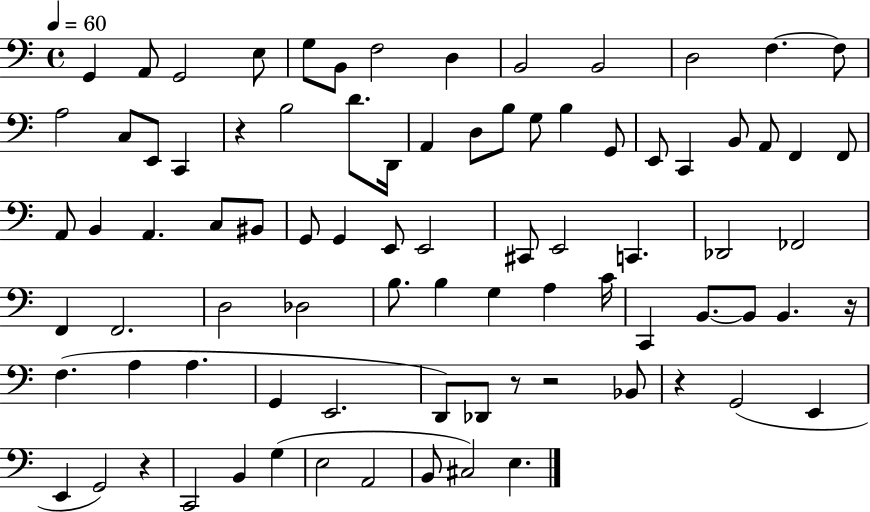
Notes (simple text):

G2/q A2/e G2/h E3/e G3/e B2/e F3/h D3/q B2/h B2/h D3/h F3/q. F3/e A3/h C3/e E2/e C2/q R/q B3/h D4/e. D2/s A2/q D3/e B3/e G3/e B3/q G2/e E2/e C2/q B2/e A2/e F2/q F2/e A2/e B2/q A2/q. C3/e B#2/e G2/e G2/q E2/e E2/h C#2/e E2/h C2/q. Db2/h Fb2/h F2/q F2/h. D3/h Db3/h B3/e. B3/q G3/q A3/q C4/s C2/q B2/e. B2/e B2/q. R/s F3/q. A3/q A3/q. G2/q E2/h. D2/e Db2/e R/e R/h Bb2/e R/q G2/h E2/q E2/q G2/h R/q C2/h B2/q G3/q E3/h A2/h B2/e C#3/h E3/q.